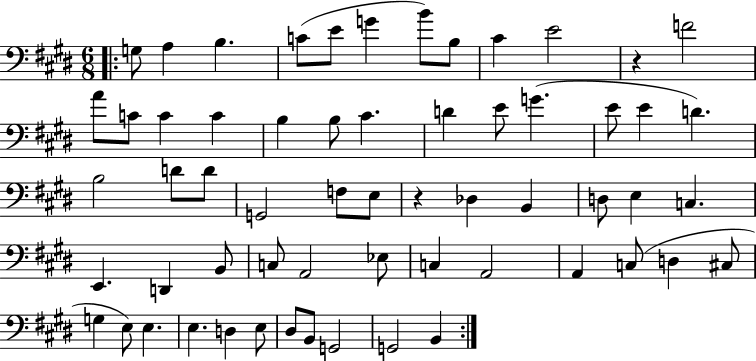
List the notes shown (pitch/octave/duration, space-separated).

G3/e A3/q B3/q. C4/e E4/e G4/q B4/e B3/e C#4/q E4/h R/q F4/h A4/e C4/e C4/q C4/q B3/q B3/e C#4/q. D4/q E4/e G4/q. E4/e E4/q D4/q. B3/h D4/e D4/e G2/h F3/e E3/e R/q Db3/q B2/q D3/e E3/q C3/q. E2/q. D2/q B2/e C3/e A2/h Eb3/e C3/q A2/h A2/q C3/e D3/q C#3/e G3/q E3/e E3/q. E3/q. D3/q E3/e D#3/e B2/e G2/h G2/h B2/q